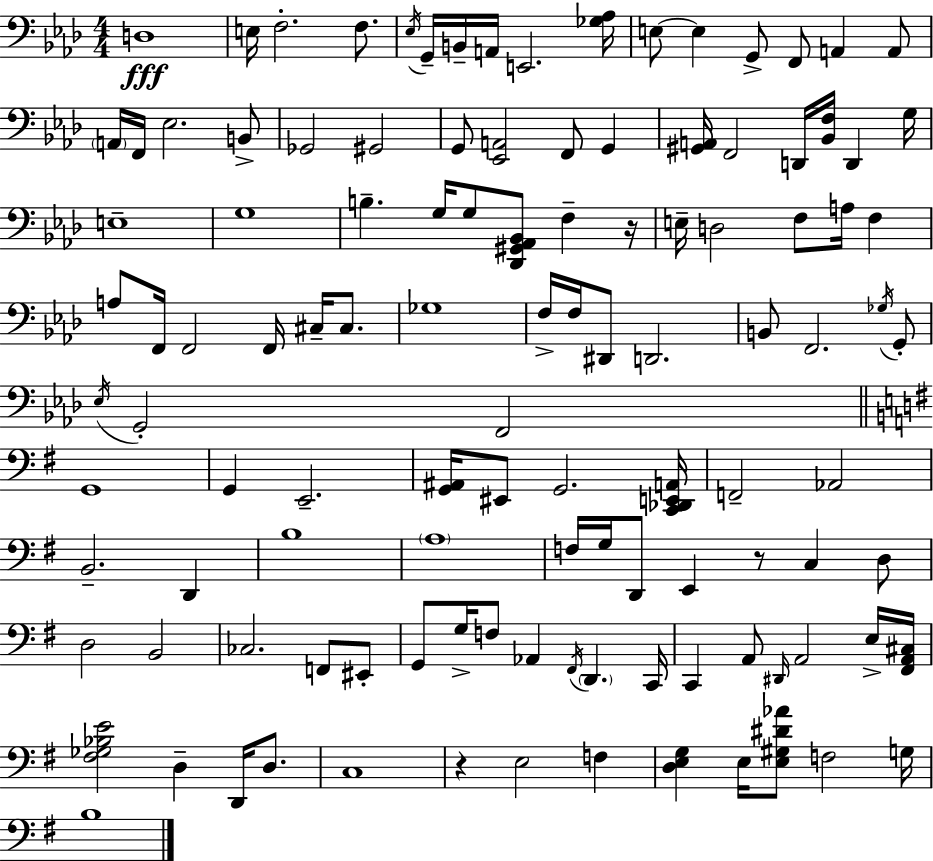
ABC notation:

X:1
T:
M:4/4
L:1/8
K:Ab clef=bass
!fff!=D,8 | =E,/2 .F,6 F,3/2 | {/E,/2} !tenuto!G,,/2 !tenuto!=B,,/2 =A,,/2 =E,,6 [_G,_A,]/2 | =E,- =E,2 !accent!G,, F,, =A,,2 =A,, |
=A,,/2 F,,/2 E,6 !accent!=B,, | _G,,4 ^G,,4 | G,, [E,,=A,,]4 F,, G,,2 | [^G,,=A,,]/2 F,,4 =D,,/2 [B,,F,]/2 =D,,2 =G,/2 |
!tenuto!=E,8 | G,8 | !tenuto!=B,3 G,/2 G, [D,,^G,,A,,_B,,] !tenuto!F,2 z/2 | !tenuto!=E,/2 =D,4 F, =A,/2 F,2 |
=A, F,,/2 F,,4 F,,/2 !tenuto!^C,/2 ^C,3/2 | _G,8 | !accent!F,/2 F,/2 ^D,, =D,,6 | =B,, F,,6 {/_G,/2} .=G,, |
{/E,/2} .G,,4 F,,4 ||
K:Em clef=bass
G,,8 | G,,2 !tenuto!E,,6 | [G,,^A,,]/2 ^E,, G,,6 [C,,_D,,=E,,=A,,]/2 | !tenuto!=F,,4 _A,,4 |
!tenuto!B,,6 D,,2 | B,8 | A,8 | =F,/2 G,/2 D,, E,,2 z C,2 D, |
D,4 B,,4 | _C,6 =F,, .^E,, | G,, !accent!G,/2 =F, _A,,2 {/^F,,/2} D,,3 C,,/2 | C,,2 A,, {^D,,/2} A,,4 !accent!E,/2 [F,,A,,^C,]/2 |
[F,_G,_B,E]4 !tenuto!D,2 D,,/2 D,3/2 | C,8 | z2 E,4 =F,2 | [D,E,G,]2 E,/2 [E,^G,^D_A] =F,4 =G,/2 |
B,8 |]